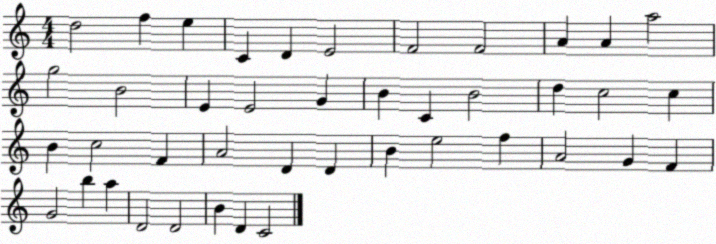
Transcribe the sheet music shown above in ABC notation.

X:1
T:
M:4/4
L:1/8
K:C
d4 f2 e2 | C2 D2 E4 | F4 F4 | A2 A2 a4 |
g4 B4 | E2 E4 G2 | B2 C2 B4 | d2 c4 c2 |
B2 c4 F2 | A4 D2 D2 | B2 e4 f2 | A4 G2 F2 |
G4 b2 a2 | D4 D4 | B2 D2 C4 |]